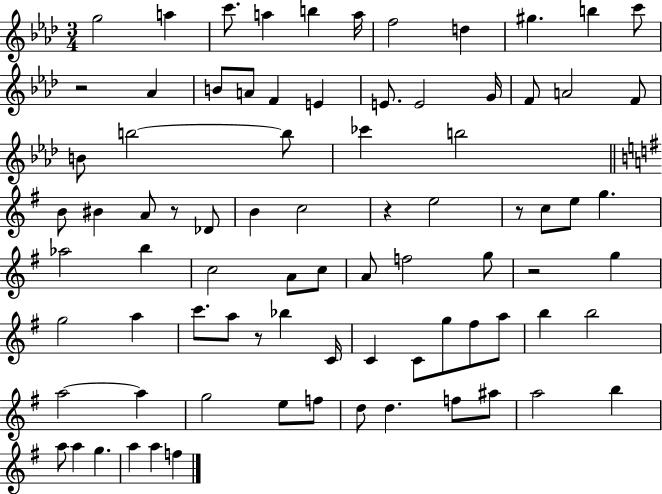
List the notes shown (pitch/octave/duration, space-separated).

G5/h A5/q C6/e. A5/q B5/q A5/s F5/h D5/q G#5/q. B5/q C6/e R/h Ab4/q B4/e A4/e F4/q E4/q E4/e. E4/h G4/s F4/e A4/h F4/e B4/e B5/h B5/e Cb6/q B5/h B4/e B#4/q A4/e R/e Db4/e B4/q C5/h R/q E5/h R/e C5/e E5/e G5/q. Ab5/h B5/q C5/h A4/e C5/e A4/e F5/h G5/e R/h G5/q G5/h A5/q C6/e. A5/e R/e Bb5/q C4/s C4/q C4/e G5/e F#5/e A5/e B5/q B5/h A5/h A5/q G5/h E5/e F5/e D5/e D5/q. F5/e A#5/e A5/h B5/q A5/e A5/q G5/q. A5/q A5/q F5/q